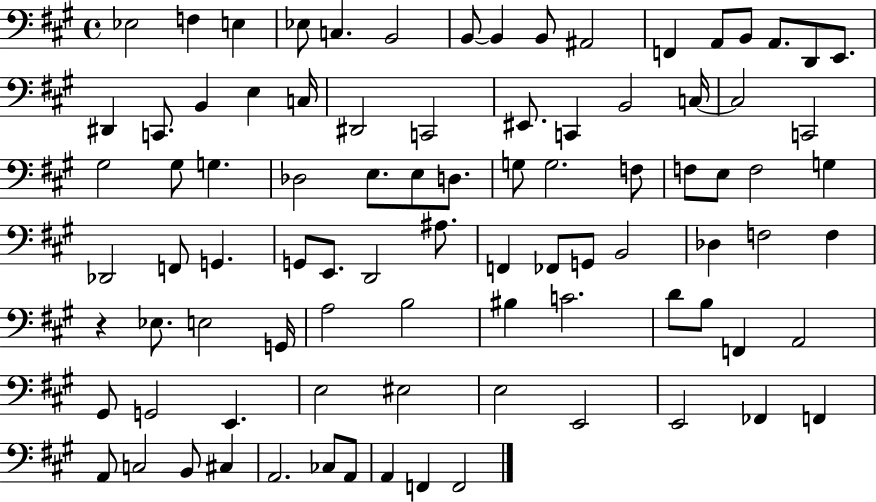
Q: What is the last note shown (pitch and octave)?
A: F2